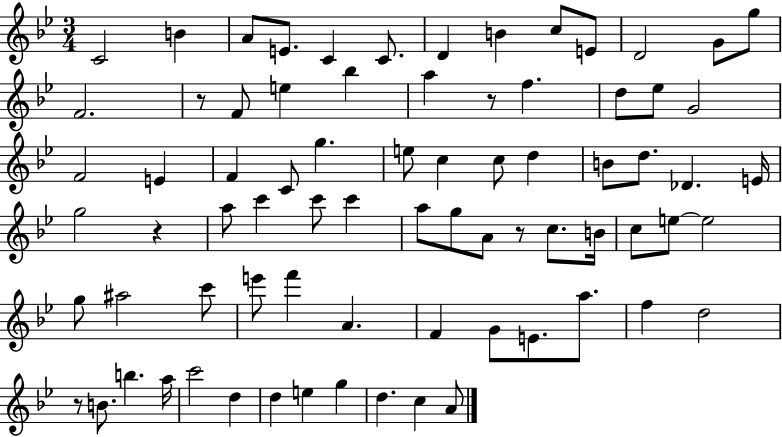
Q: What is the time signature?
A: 3/4